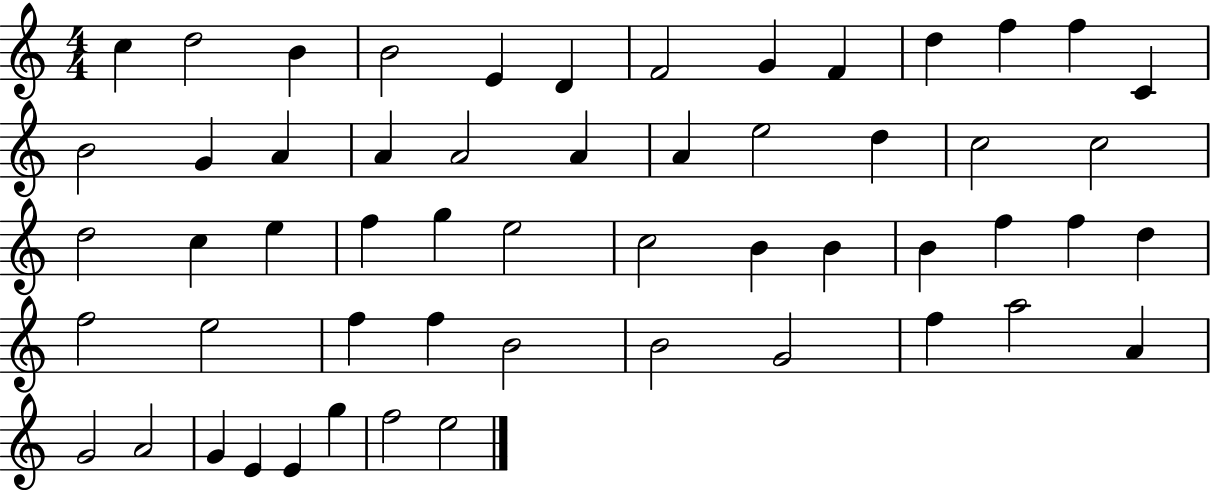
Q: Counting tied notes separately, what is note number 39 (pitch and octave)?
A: E5